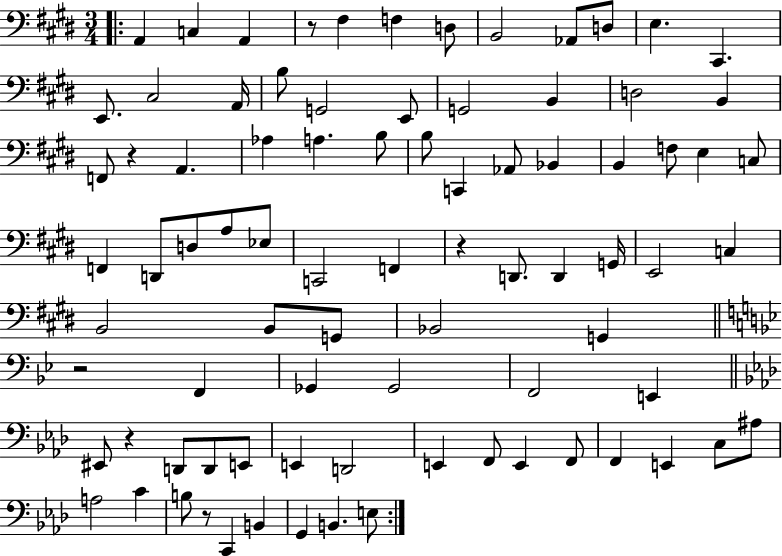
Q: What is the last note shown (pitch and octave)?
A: E3